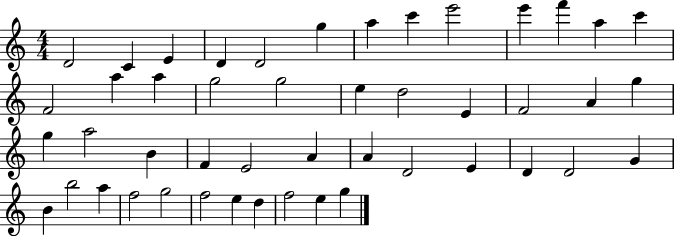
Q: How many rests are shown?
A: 0